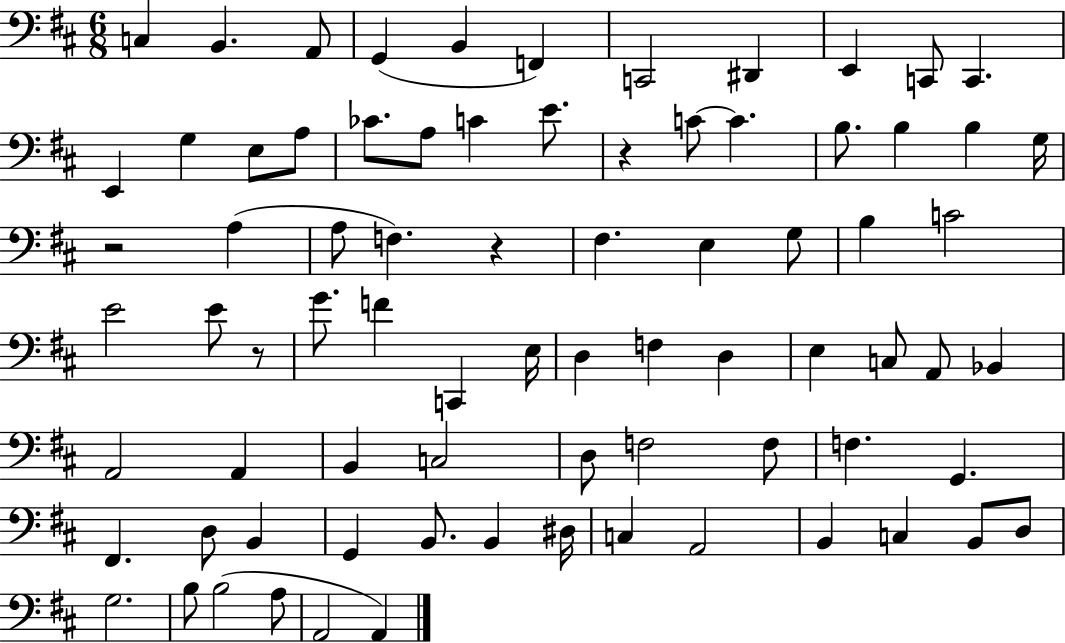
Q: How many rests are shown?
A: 4